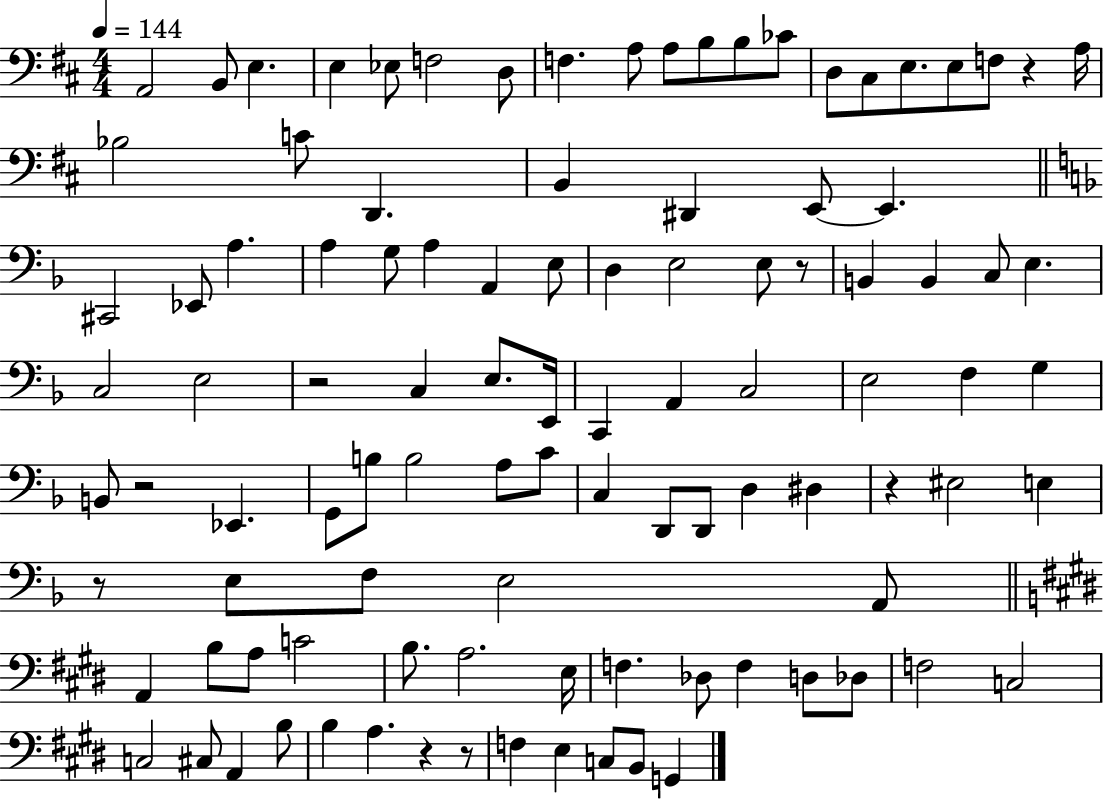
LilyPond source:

{
  \clef bass
  \numericTimeSignature
  \time 4/4
  \key d \major
  \tempo 4 = 144
  a,2 b,8 e4. | e4 ees8 f2 d8 | f4. a8 a8 b8 b8 ces'8 | d8 cis8 e8. e8 f8 r4 a16 | \break bes2 c'8 d,4. | b,4 dis,4 e,8~ e,4. | \bar "||" \break \key d \minor cis,2 ees,8 a4. | a4 g8 a4 a,4 e8 | d4 e2 e8 r8 | b,4 b,4 c8 e4. | \break c2 e2 | r2 c4 e8. e,16 | c,4 a,4 c2 | e2 f4 g4 | \break b,8 r2 ees,4. | g,8 b8 b2 a8 c'8 | c4 d,8 d,8 d4 dis4 | r4 eis2 e4 | \break r8 e8 f8 e2 a,8 | \bar "||" \break \key e \major a,4 b8 a8 c'2 | b8. a2. e16 | f4. des8 f4 d8 des8 | f2 c2 | \break c2 cis8 a,4 b8 | b4 a4. r4 r8 | f4 e4 c8 b,8 g,4 | \bar "|."
}